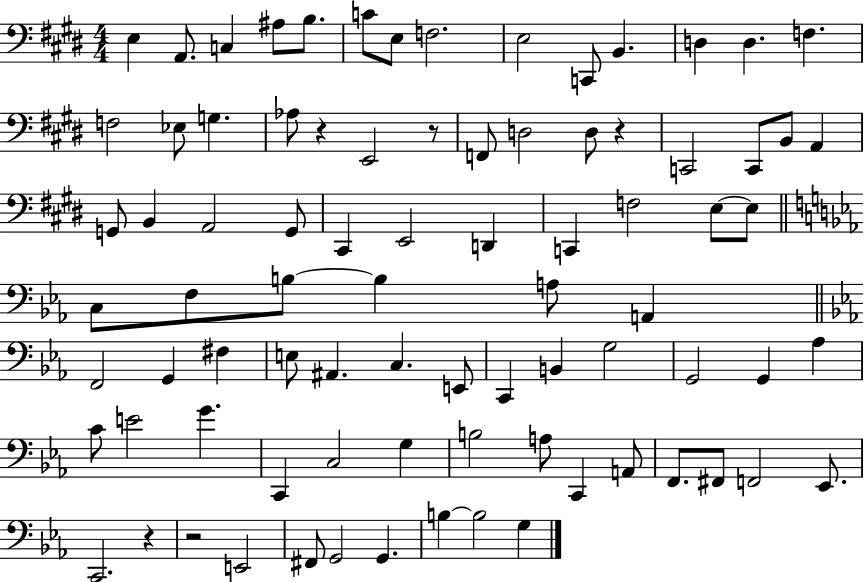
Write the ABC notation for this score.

X:1
T:
M:4/4
L:1/8
K:E clef=bass
E,2 A,,3/2 =C,2 ^A, B,3/2 | =C E, =F,6 | E,4 =C,, B,,3 | =D,2 =D,3 =F,3 |
=F,4 _E, =G,3 | _A, z2 E,,4 z | =F,, =D,4 =D, z2 | =C,,4 =C,, B,, A,,2 |
=G,, B,,2 A,,4 =G,, | C,,2 E,,4 =D,,2 | =C,,2 =F,4 E,- E, ||
K:Eb clef=bass
C, F, =B,- =B,2 =A, =A,,2 ||
K:Eb clef=bass
F,,4 G,,2 ^F,2 | =E, ^A,,3 C,3 =E,, | C,,2 =B,,2 G,4 | G,,4 G,,2 A,2 |
C =E4 G3 | C,,2 C,4 G,2 | =B,4 =A, C,,2 =A,, | F,,3/2 ^F,, =F,,4 E,,3/2 |
C,,6 z2 | z4 =E,,4 | ^F,, G,,4 G,,3 | =B,2- =B,4 G,2 |]